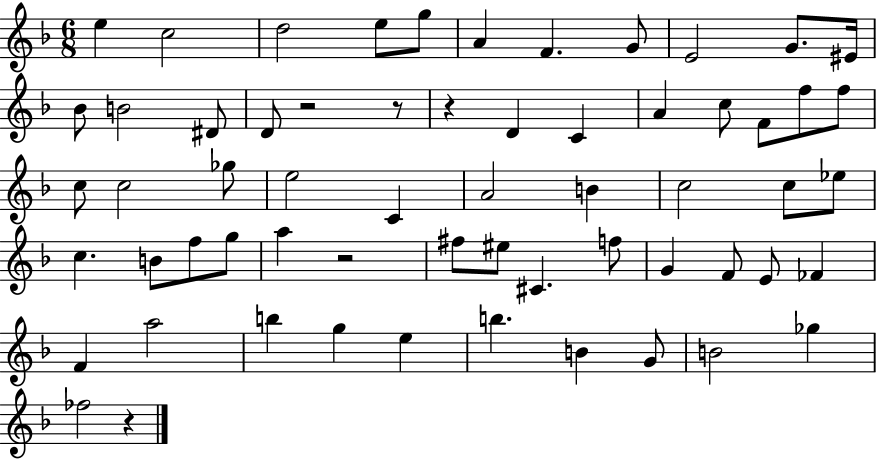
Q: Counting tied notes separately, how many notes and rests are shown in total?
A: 61